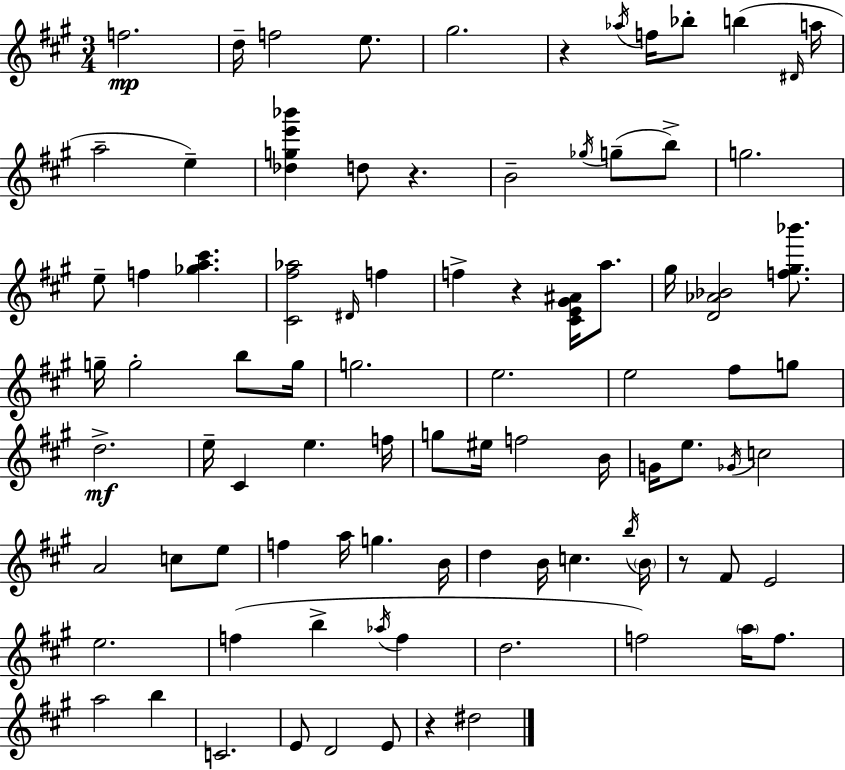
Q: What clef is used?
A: treble